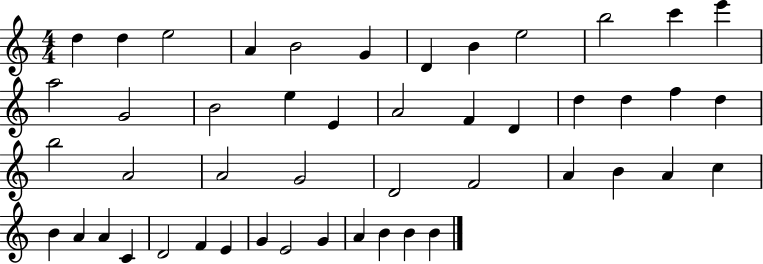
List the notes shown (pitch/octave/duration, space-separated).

D5/q D5/q E5/h A4/q B4/h G4/q D4/q B4/q E5/h B5/h C6/q E6/q A5/h G4/h B4/h E5/q E4/q A4/h F4/q D4/q D5/q D5/q F5/q D5/q B5/h A4/h A4/h G4/h D4/h F4/h A4/q B4/q A4/q C5/q B4/q A4/q A4/q C4/q D4/h F4/q E4/q G4/q E4/h G4/q A4/q B4/q B4/q B4/q